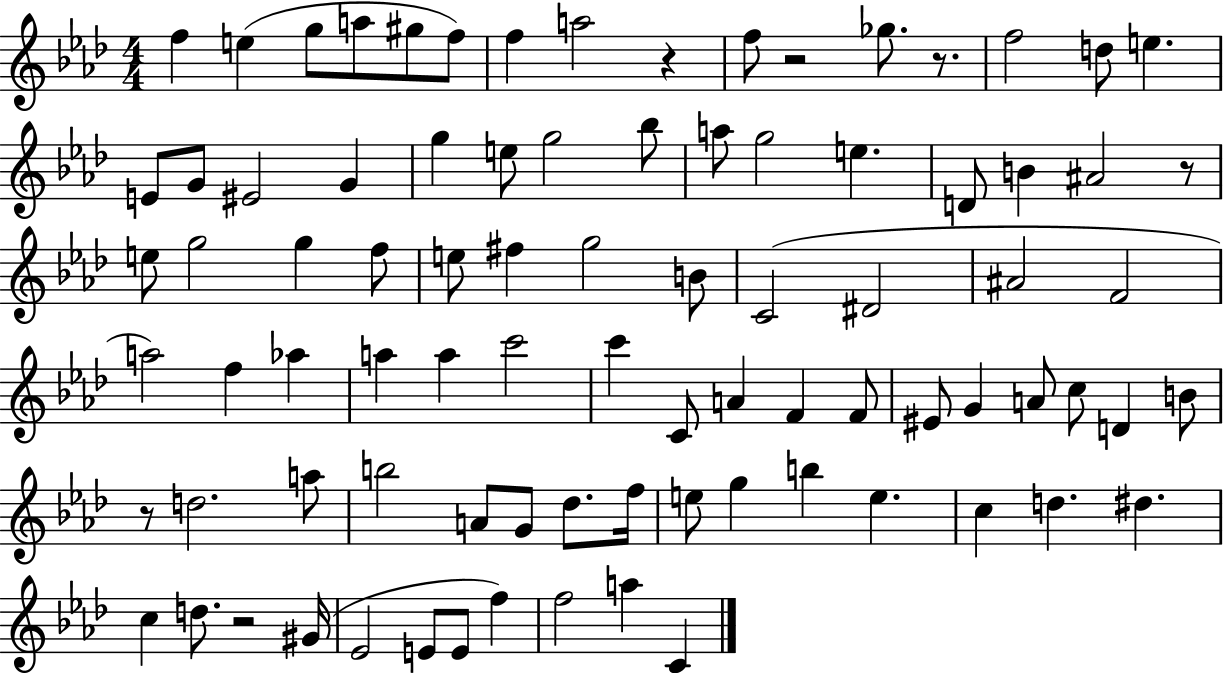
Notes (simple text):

F5/q E5/q G5/e A5/e G#5/e F5/e F5/q A5/h R/q F5/e R/h Gb5/e. R/e. F5/h D5/e E5/q. E4/e G4/e E#4/h G4/q G5/q E5/e G5/h Bb5/e A5/e G5/h E5/q. D4/e B4/q A#4/h R/e E5/e G5/h G5/q F5/e E5/e F#5/q G5/h B4/e C4/h D#4/h A#4/h F4/h A5/h F5/q Ab5/q A5/q A5/q C6/h C6/q C4/e A4/q F4/q F4/e E#4/e G4/q A4/e C5/e D4/q B4/e R/e D5/h. A5/e B5/h A4/e G4/e Db5/e. F5/s E5/e G5/q B5/q E5/q. C5/q D5/q. D#5/q. C5/q D5/e. R/h G#4/s Eb4/h E4/e E4/e F5/q F5/h A5/q C4/q